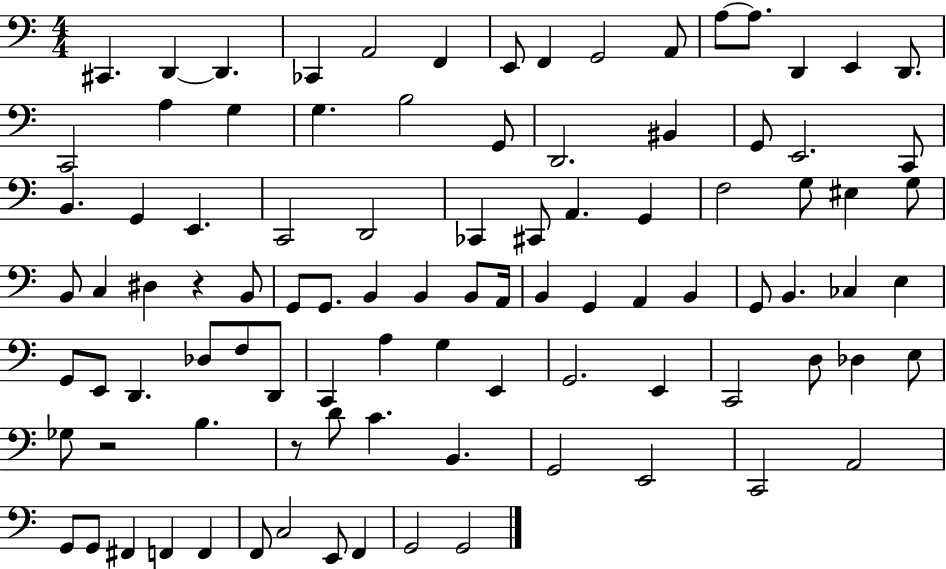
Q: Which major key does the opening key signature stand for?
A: C major